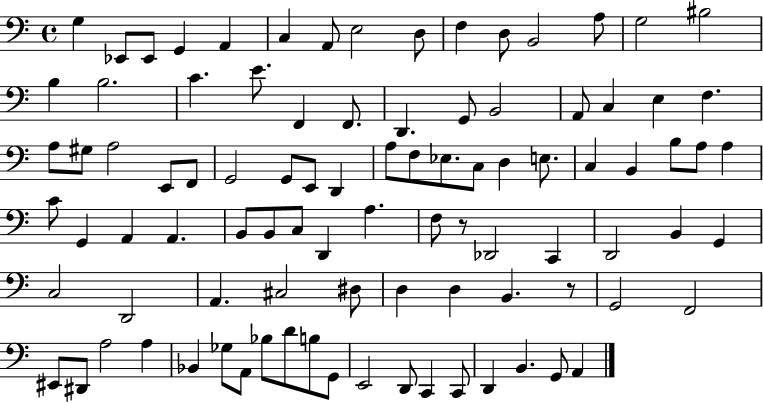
X:1
T:
M:C
L:1/8
K:C clef=bass
G,2 _E,, _E,, G,,2 A,,2 | C,2 A,, E,4 D, | F,2 D, B,,4 A, | G,4 ^B,4 |
B,2 B,6 | C3 E3/2 F,,2 F,,3/2 | D,,3 G,, B,,4 | A,, C,2 E,2 F,3 |
A, ^G, A,4 E,, F,, | G,,4 G,, E,, D,,2 | A, F, _E,3/2 C, D,2 =E,3/2 | C,2 B,,2 B, A, A,2 |
C G,,2 A,,2 A,,3 | B,, B,, C, D,,2 A,3 | F, z _D,,4 C,,2 | D,,4 B,,2 G,,2 |
C,4 D,,4 | A,,3 ^C,4 ^D, | D,2 D,2 B,,3 z | G,,4 F,,4 |
^E,, ^D,, A,4 A,2 | _B,,2 _G, A,, _B, D =B, =G,, | E,,4 D,, C,,2 C,, | D,,2 B,,3 G,, A,,2 |]